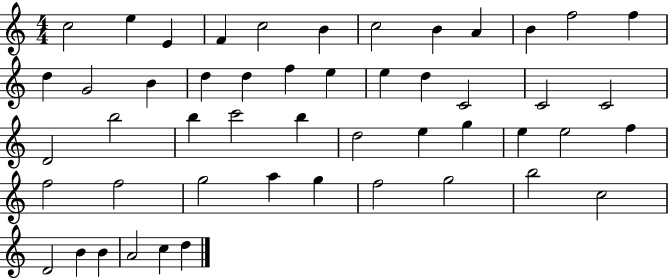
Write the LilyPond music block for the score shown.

{
  \clef treble
  \numericTimeSignature
  \time 4/4
  \key c \major
  c''2 e''4 e'4 | f'4 c''2 b'4 | c''2 b'4 a'4 | b'4 f''2 f''4 | \break d''4 g'2 b'4 | d''4 d''4 f''4 e''4 | e''4 d''4 c'2 | c'2 c'2 | \break d'2 b''2 | b''4 c'''2 b''4 | d''2 e''4 g''4 | e''4 e''2 f''4 | \break f''2 f''2 | g''2 a''4 g''4 | f''2 g''2 | b''2 c''2 | \break d'2 b'4 b'4 | a'2 c''4 d''4 | \bar "|."
}